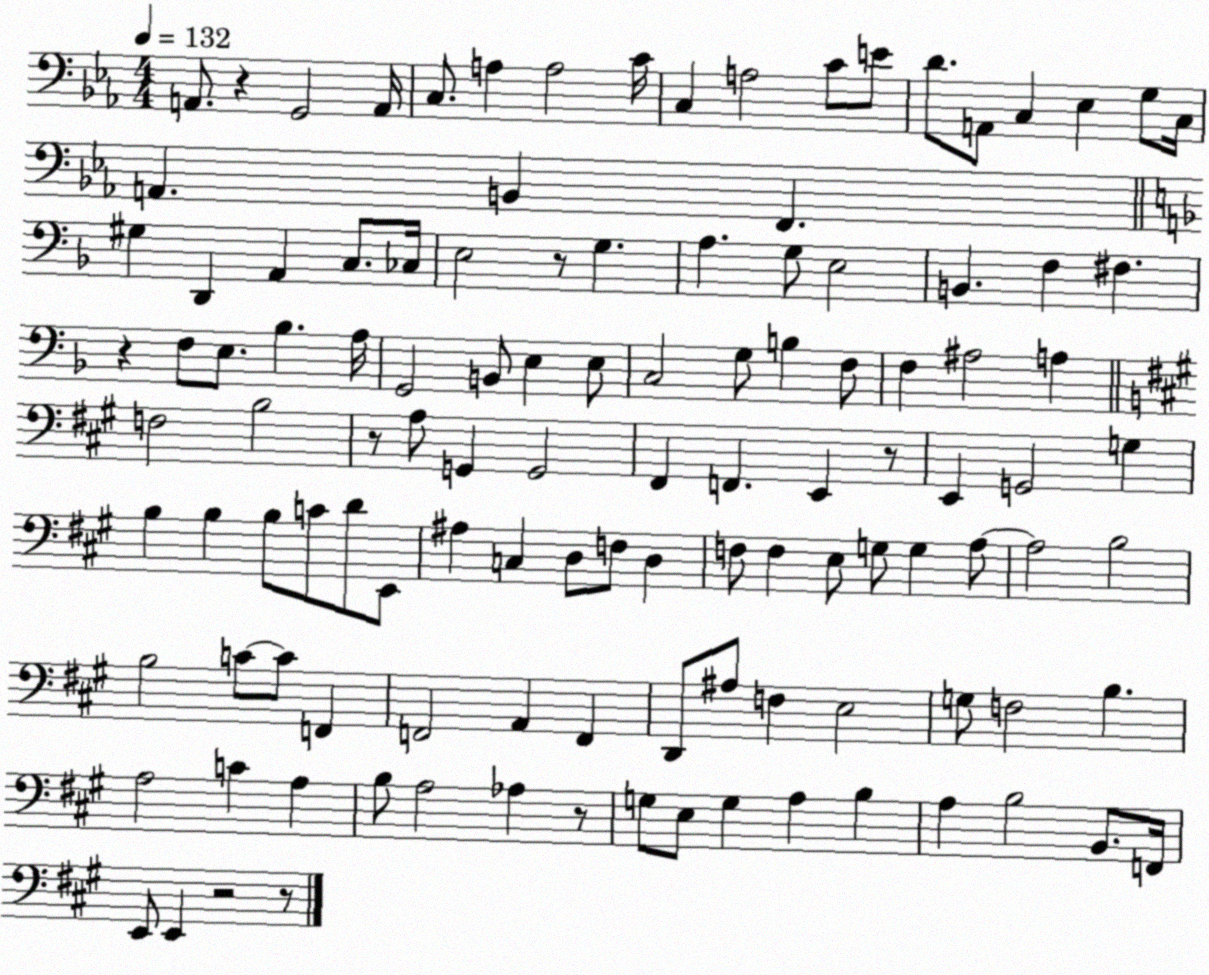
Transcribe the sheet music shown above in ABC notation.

X:1
T:
M:4/4
L:1/8
Q:1/4=132
K:Eb clef=bass
=A,,3/2 z2 G,,4 =A,,/2 | C,3/2 =A,2 =A,4 C/2 | C,2 =A,4 C =E | D3/2 =A,, C,2 E,2 G, C,/2 |
=A,,3 =B,,2 F,,3 ||
K:F clef=bass
^G,2 D,,2 A,,2 C,3/2 _C,/2 | E,4 z G,3 | A,3 G, E,4 | =B,,3 F,2 ^F,3 |
z2 F, E,3/2 B,3 A,/2 | G,,4 =B,, E,2 E, | C,4 G, =B,2 F, | F,2 ^A,4 =A,2 ||
K:A clef=bass
=F,4 B,4 | z A, =G,,2 =G,,4 | F,,2 =F,,3 E,,2 z | E,,2 =G,,4 =G,2 |
B,2 B,2 B, =C D E,, | ^A,2 =C,2 D, =F, D,2 | =F, =F,2 E, =G, =G,2 A,- | A,4 B,4 |
B,4 =C- =C =F,,2 | =F,,4 A,,2 =F,,2 | D,, ^A, =F,2 E,4 | =G, =F,4 B,3 |
A,4 =C2 A,2 | B, A,4 _A,2 z | =G, E, =G,2 A,2 B,2 | A,2 B,4 B,,3/2 =F,,/2 |
E,, E,,2 z4 z |]